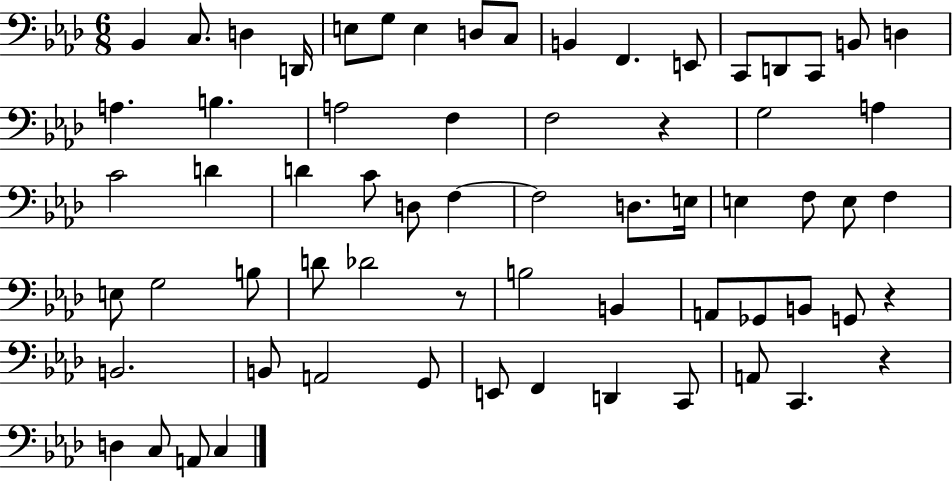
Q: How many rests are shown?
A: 4